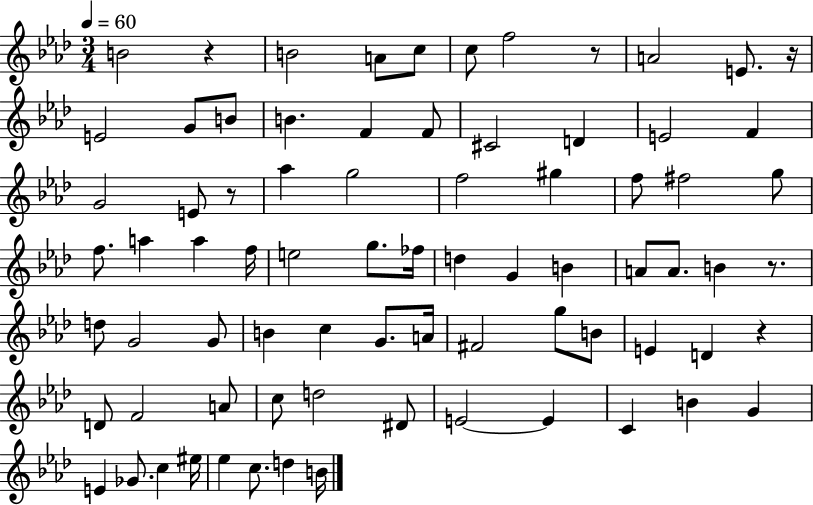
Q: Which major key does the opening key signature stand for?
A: Ab major